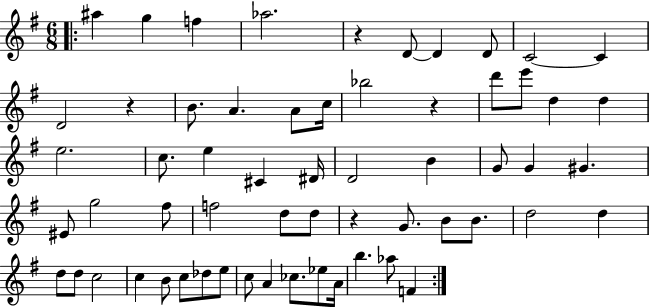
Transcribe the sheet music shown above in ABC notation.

X:1
T:
M:6/8
L:1/8
K:G
|: ^a2 g2 =f2 | _a6 | z2 D- D2 D | C4- C2 |
D4 z2 | B3/2 A3 A c/2 | _b4 z2 | d' e' d2 d2 |
e6 | c3/2 e2 ^C2 ^D/2 | D4 B2 | G G2 ^G3 |
^E g4 f | =f4 d d | z2 G3/2 B B3/2 | d4 d2 |
d d c4 | c2 B c _d e | c A2 _c3/2 _e A/2 | b3 _a =F2 :|